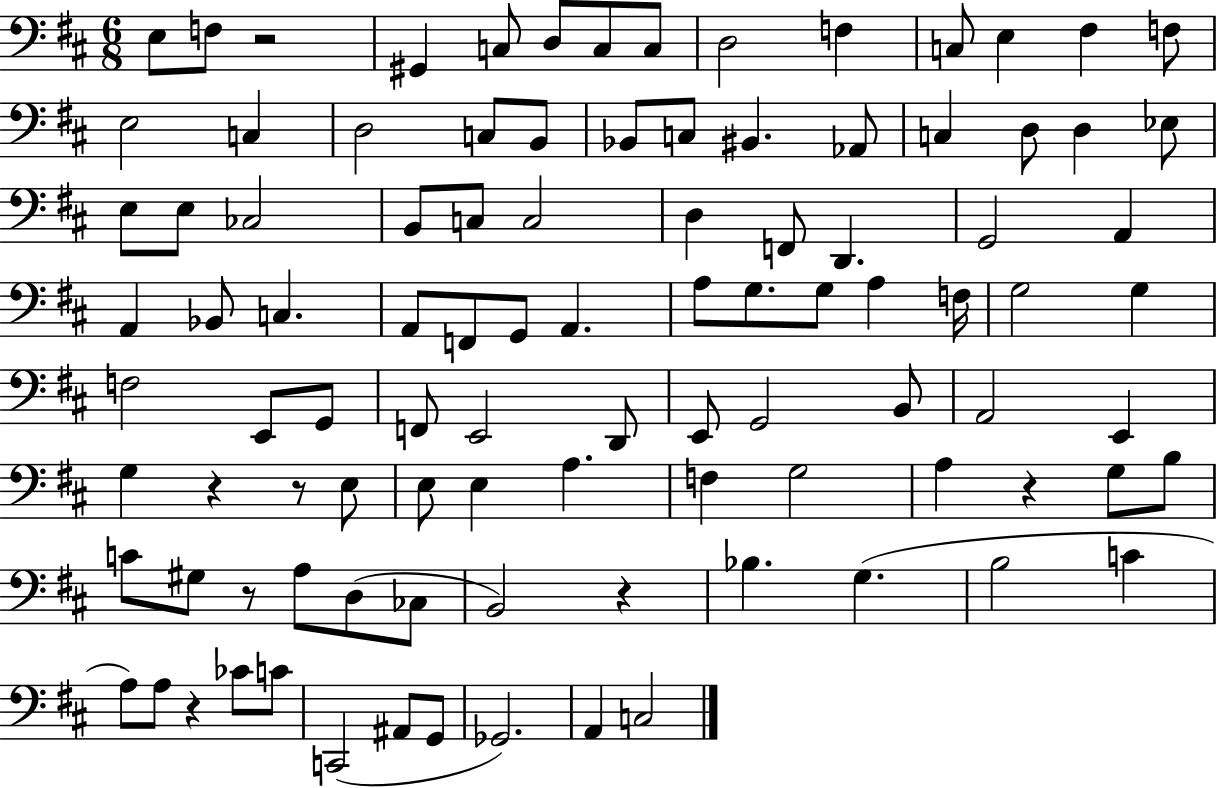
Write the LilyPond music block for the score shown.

{
  \clef bass
  \numericTimeSignature
  \time 6/8
  \key d \major
  e8 f8 r2 | gis,4 c8 d8 c8 c8 | d2 f4 | c8 e4 fis4 f8 | \break e2 c4 | d2 c8 b,8 | bes,8 c8 bis,4. aes,8 | c4 d8 d4 ees8 | \break e8 e8 ces2 | b,8 c8 c2 | d4 f,8 d,4. | g,2 a,4 | \break a,4 bes,8 c4. | a,8 f,8 g,8 a,4. | a8 g8. g8 a4 f16 | g2 g4 | \break f2 e,8 g,8 | f,8 e,2 d,8 | e,8 g,2 b,8 | a,2 e,4 | \break g4 r4 r8 e8 | e8 e4 a4. | f4 g2 | a4 r4 g8 b8 | \break c'8 gis8 r8 a8 d8( ces8 | b,2) r4 | bes4. g4.( | b2 c'4 | \break a8) a8 r4 ces'8 c'8 | c,2( ais,8 g,8 | ges,2.) | a,4 c2 | \break \bar "|."
}